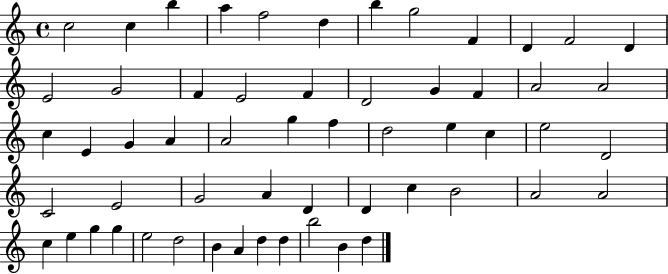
{
  \clef treble
  \time 4/4
  \defaultTimeSignature
  \key c \major
  c''2 c''4 b''4 | a''4 f''2 d''4 | b''4 g''2 f'4 | d'4 f'2 d'4 | \break e'2 g'2 | f'4 e'2 f'4 | d'2 g'4 f'4 | a'2 a'2 | \break c''4 e'4 g'4 a'4 | a'2 g''4 f''4 | d''2 e''4 c''4 | e''2 d'2 | \break c'2 e'2 | g'2 a'4 d'4 | d'4 c''4 b'2 | a'2 a'2 | \break c''4 e''4 g''4 g''4 | e''2 d''2 | b'4 a'4 d''4 d''4 | b''2 b'4 d''4 | \break \bar "|."
}